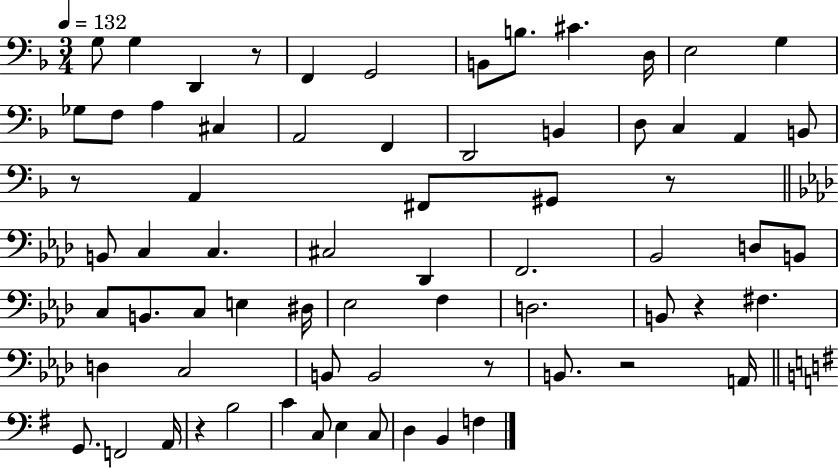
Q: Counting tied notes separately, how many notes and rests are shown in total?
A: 69